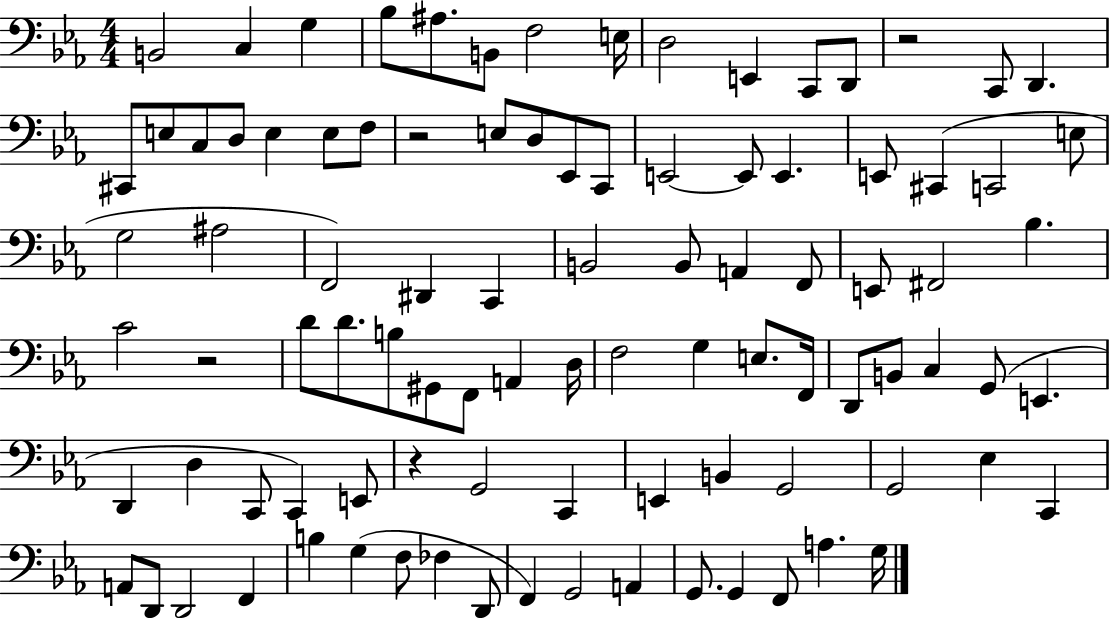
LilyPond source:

{
  \clef bass
  \numericTimeSignature
  \time 4/4
  \key ees \major
  b,2 c4 g4 | bes8 ais8. b,8 f2 e16 | d2 e,4 c,8 d,8 | r2 c,8 d,4. | \break cis,8 e8 c8 d8 e4 e8 f8 | r2 e8 d8 ees,8 c,8 | e,2~ e,8 e,4. | e,8 cis,4( c,2 e8 | \break g2 ais2 | f,2) dis,4 c,4 | b,2 b,8 a,4 f,8 | e,8 fis,2 bes4. | \break c'2 r2 | d'8 d'8. b8 gis,8 f,8 a,4 d16 | f2 g4 e8. f,16 | d,8 b,8 c4 g,8( e,4. | \break d,4 d4 c,8 c,4) e,8 | r4 g,2 c,4 | e,4 b,4 g,2 | g,2 ees4 c,4 | \break a,8 d,8 d,2 f,4 | b4 g4( f8 fes4 d,8 | f,4) g,2 a,4 | g,8. g,4 f,8 a4. g16 | \break \bar "|."
}